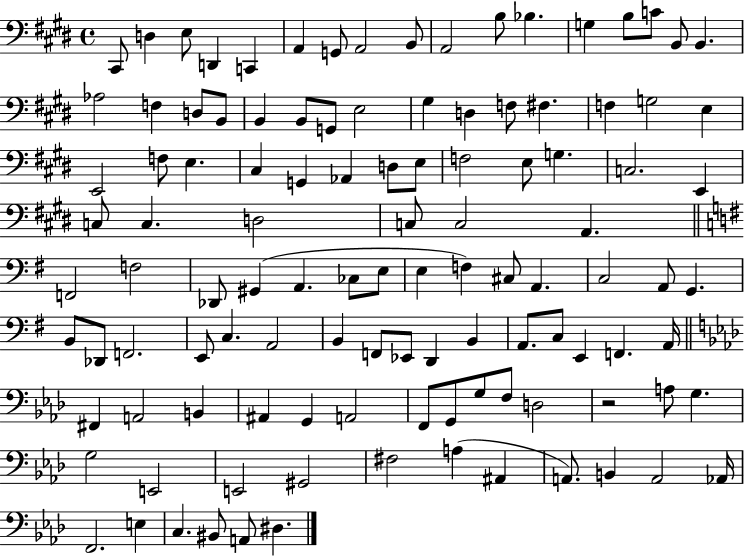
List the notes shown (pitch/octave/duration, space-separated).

C#2/e D3/q E3/e D2/q C2/q A2/q G2/e A2/h B2/e A2/h B3/e Bb3/q. G3/q B3/e C4/e B2/e B2/q. Ab3/h F3/q D3/e B2/e B2/q B2/e G2/e E3/h G#3/q D3/q F3/e F#3/q. F3/q G3/h E3/q E2/h F3/e E3/q. C#3/q G2/q Ab2/q D3/e E3/e F3/h E3/e G3/q. C3/h. E2/q C3/e C3/q. D3/h C3/e C3/h A2/q. F2/h F3/h Db2/e G#2/q A2/q. Cb3/e E3/e E3/q F3/q C#3/e A2/q. C3/h A2/e G2/q. B2/e Db2/e F2/h. E2/e C3/q. A2/h B2/q F2/e Eb2/e D2/q B2/q A2/e. C3/e E2/q F2/q. A2/s F#2/q A2/h B2/q A#2/q G2/q A2/h F2/e G2/e G3/e F3/e D3/h R/h A3/e G3/q. G3/h E2/h E2/h G#2/h F#3/h A3/q A#2/q A2/e. B2/q A2/h Ab2/s F2/h. E3/q C3/q. B#2/e A2/e D#3/q.